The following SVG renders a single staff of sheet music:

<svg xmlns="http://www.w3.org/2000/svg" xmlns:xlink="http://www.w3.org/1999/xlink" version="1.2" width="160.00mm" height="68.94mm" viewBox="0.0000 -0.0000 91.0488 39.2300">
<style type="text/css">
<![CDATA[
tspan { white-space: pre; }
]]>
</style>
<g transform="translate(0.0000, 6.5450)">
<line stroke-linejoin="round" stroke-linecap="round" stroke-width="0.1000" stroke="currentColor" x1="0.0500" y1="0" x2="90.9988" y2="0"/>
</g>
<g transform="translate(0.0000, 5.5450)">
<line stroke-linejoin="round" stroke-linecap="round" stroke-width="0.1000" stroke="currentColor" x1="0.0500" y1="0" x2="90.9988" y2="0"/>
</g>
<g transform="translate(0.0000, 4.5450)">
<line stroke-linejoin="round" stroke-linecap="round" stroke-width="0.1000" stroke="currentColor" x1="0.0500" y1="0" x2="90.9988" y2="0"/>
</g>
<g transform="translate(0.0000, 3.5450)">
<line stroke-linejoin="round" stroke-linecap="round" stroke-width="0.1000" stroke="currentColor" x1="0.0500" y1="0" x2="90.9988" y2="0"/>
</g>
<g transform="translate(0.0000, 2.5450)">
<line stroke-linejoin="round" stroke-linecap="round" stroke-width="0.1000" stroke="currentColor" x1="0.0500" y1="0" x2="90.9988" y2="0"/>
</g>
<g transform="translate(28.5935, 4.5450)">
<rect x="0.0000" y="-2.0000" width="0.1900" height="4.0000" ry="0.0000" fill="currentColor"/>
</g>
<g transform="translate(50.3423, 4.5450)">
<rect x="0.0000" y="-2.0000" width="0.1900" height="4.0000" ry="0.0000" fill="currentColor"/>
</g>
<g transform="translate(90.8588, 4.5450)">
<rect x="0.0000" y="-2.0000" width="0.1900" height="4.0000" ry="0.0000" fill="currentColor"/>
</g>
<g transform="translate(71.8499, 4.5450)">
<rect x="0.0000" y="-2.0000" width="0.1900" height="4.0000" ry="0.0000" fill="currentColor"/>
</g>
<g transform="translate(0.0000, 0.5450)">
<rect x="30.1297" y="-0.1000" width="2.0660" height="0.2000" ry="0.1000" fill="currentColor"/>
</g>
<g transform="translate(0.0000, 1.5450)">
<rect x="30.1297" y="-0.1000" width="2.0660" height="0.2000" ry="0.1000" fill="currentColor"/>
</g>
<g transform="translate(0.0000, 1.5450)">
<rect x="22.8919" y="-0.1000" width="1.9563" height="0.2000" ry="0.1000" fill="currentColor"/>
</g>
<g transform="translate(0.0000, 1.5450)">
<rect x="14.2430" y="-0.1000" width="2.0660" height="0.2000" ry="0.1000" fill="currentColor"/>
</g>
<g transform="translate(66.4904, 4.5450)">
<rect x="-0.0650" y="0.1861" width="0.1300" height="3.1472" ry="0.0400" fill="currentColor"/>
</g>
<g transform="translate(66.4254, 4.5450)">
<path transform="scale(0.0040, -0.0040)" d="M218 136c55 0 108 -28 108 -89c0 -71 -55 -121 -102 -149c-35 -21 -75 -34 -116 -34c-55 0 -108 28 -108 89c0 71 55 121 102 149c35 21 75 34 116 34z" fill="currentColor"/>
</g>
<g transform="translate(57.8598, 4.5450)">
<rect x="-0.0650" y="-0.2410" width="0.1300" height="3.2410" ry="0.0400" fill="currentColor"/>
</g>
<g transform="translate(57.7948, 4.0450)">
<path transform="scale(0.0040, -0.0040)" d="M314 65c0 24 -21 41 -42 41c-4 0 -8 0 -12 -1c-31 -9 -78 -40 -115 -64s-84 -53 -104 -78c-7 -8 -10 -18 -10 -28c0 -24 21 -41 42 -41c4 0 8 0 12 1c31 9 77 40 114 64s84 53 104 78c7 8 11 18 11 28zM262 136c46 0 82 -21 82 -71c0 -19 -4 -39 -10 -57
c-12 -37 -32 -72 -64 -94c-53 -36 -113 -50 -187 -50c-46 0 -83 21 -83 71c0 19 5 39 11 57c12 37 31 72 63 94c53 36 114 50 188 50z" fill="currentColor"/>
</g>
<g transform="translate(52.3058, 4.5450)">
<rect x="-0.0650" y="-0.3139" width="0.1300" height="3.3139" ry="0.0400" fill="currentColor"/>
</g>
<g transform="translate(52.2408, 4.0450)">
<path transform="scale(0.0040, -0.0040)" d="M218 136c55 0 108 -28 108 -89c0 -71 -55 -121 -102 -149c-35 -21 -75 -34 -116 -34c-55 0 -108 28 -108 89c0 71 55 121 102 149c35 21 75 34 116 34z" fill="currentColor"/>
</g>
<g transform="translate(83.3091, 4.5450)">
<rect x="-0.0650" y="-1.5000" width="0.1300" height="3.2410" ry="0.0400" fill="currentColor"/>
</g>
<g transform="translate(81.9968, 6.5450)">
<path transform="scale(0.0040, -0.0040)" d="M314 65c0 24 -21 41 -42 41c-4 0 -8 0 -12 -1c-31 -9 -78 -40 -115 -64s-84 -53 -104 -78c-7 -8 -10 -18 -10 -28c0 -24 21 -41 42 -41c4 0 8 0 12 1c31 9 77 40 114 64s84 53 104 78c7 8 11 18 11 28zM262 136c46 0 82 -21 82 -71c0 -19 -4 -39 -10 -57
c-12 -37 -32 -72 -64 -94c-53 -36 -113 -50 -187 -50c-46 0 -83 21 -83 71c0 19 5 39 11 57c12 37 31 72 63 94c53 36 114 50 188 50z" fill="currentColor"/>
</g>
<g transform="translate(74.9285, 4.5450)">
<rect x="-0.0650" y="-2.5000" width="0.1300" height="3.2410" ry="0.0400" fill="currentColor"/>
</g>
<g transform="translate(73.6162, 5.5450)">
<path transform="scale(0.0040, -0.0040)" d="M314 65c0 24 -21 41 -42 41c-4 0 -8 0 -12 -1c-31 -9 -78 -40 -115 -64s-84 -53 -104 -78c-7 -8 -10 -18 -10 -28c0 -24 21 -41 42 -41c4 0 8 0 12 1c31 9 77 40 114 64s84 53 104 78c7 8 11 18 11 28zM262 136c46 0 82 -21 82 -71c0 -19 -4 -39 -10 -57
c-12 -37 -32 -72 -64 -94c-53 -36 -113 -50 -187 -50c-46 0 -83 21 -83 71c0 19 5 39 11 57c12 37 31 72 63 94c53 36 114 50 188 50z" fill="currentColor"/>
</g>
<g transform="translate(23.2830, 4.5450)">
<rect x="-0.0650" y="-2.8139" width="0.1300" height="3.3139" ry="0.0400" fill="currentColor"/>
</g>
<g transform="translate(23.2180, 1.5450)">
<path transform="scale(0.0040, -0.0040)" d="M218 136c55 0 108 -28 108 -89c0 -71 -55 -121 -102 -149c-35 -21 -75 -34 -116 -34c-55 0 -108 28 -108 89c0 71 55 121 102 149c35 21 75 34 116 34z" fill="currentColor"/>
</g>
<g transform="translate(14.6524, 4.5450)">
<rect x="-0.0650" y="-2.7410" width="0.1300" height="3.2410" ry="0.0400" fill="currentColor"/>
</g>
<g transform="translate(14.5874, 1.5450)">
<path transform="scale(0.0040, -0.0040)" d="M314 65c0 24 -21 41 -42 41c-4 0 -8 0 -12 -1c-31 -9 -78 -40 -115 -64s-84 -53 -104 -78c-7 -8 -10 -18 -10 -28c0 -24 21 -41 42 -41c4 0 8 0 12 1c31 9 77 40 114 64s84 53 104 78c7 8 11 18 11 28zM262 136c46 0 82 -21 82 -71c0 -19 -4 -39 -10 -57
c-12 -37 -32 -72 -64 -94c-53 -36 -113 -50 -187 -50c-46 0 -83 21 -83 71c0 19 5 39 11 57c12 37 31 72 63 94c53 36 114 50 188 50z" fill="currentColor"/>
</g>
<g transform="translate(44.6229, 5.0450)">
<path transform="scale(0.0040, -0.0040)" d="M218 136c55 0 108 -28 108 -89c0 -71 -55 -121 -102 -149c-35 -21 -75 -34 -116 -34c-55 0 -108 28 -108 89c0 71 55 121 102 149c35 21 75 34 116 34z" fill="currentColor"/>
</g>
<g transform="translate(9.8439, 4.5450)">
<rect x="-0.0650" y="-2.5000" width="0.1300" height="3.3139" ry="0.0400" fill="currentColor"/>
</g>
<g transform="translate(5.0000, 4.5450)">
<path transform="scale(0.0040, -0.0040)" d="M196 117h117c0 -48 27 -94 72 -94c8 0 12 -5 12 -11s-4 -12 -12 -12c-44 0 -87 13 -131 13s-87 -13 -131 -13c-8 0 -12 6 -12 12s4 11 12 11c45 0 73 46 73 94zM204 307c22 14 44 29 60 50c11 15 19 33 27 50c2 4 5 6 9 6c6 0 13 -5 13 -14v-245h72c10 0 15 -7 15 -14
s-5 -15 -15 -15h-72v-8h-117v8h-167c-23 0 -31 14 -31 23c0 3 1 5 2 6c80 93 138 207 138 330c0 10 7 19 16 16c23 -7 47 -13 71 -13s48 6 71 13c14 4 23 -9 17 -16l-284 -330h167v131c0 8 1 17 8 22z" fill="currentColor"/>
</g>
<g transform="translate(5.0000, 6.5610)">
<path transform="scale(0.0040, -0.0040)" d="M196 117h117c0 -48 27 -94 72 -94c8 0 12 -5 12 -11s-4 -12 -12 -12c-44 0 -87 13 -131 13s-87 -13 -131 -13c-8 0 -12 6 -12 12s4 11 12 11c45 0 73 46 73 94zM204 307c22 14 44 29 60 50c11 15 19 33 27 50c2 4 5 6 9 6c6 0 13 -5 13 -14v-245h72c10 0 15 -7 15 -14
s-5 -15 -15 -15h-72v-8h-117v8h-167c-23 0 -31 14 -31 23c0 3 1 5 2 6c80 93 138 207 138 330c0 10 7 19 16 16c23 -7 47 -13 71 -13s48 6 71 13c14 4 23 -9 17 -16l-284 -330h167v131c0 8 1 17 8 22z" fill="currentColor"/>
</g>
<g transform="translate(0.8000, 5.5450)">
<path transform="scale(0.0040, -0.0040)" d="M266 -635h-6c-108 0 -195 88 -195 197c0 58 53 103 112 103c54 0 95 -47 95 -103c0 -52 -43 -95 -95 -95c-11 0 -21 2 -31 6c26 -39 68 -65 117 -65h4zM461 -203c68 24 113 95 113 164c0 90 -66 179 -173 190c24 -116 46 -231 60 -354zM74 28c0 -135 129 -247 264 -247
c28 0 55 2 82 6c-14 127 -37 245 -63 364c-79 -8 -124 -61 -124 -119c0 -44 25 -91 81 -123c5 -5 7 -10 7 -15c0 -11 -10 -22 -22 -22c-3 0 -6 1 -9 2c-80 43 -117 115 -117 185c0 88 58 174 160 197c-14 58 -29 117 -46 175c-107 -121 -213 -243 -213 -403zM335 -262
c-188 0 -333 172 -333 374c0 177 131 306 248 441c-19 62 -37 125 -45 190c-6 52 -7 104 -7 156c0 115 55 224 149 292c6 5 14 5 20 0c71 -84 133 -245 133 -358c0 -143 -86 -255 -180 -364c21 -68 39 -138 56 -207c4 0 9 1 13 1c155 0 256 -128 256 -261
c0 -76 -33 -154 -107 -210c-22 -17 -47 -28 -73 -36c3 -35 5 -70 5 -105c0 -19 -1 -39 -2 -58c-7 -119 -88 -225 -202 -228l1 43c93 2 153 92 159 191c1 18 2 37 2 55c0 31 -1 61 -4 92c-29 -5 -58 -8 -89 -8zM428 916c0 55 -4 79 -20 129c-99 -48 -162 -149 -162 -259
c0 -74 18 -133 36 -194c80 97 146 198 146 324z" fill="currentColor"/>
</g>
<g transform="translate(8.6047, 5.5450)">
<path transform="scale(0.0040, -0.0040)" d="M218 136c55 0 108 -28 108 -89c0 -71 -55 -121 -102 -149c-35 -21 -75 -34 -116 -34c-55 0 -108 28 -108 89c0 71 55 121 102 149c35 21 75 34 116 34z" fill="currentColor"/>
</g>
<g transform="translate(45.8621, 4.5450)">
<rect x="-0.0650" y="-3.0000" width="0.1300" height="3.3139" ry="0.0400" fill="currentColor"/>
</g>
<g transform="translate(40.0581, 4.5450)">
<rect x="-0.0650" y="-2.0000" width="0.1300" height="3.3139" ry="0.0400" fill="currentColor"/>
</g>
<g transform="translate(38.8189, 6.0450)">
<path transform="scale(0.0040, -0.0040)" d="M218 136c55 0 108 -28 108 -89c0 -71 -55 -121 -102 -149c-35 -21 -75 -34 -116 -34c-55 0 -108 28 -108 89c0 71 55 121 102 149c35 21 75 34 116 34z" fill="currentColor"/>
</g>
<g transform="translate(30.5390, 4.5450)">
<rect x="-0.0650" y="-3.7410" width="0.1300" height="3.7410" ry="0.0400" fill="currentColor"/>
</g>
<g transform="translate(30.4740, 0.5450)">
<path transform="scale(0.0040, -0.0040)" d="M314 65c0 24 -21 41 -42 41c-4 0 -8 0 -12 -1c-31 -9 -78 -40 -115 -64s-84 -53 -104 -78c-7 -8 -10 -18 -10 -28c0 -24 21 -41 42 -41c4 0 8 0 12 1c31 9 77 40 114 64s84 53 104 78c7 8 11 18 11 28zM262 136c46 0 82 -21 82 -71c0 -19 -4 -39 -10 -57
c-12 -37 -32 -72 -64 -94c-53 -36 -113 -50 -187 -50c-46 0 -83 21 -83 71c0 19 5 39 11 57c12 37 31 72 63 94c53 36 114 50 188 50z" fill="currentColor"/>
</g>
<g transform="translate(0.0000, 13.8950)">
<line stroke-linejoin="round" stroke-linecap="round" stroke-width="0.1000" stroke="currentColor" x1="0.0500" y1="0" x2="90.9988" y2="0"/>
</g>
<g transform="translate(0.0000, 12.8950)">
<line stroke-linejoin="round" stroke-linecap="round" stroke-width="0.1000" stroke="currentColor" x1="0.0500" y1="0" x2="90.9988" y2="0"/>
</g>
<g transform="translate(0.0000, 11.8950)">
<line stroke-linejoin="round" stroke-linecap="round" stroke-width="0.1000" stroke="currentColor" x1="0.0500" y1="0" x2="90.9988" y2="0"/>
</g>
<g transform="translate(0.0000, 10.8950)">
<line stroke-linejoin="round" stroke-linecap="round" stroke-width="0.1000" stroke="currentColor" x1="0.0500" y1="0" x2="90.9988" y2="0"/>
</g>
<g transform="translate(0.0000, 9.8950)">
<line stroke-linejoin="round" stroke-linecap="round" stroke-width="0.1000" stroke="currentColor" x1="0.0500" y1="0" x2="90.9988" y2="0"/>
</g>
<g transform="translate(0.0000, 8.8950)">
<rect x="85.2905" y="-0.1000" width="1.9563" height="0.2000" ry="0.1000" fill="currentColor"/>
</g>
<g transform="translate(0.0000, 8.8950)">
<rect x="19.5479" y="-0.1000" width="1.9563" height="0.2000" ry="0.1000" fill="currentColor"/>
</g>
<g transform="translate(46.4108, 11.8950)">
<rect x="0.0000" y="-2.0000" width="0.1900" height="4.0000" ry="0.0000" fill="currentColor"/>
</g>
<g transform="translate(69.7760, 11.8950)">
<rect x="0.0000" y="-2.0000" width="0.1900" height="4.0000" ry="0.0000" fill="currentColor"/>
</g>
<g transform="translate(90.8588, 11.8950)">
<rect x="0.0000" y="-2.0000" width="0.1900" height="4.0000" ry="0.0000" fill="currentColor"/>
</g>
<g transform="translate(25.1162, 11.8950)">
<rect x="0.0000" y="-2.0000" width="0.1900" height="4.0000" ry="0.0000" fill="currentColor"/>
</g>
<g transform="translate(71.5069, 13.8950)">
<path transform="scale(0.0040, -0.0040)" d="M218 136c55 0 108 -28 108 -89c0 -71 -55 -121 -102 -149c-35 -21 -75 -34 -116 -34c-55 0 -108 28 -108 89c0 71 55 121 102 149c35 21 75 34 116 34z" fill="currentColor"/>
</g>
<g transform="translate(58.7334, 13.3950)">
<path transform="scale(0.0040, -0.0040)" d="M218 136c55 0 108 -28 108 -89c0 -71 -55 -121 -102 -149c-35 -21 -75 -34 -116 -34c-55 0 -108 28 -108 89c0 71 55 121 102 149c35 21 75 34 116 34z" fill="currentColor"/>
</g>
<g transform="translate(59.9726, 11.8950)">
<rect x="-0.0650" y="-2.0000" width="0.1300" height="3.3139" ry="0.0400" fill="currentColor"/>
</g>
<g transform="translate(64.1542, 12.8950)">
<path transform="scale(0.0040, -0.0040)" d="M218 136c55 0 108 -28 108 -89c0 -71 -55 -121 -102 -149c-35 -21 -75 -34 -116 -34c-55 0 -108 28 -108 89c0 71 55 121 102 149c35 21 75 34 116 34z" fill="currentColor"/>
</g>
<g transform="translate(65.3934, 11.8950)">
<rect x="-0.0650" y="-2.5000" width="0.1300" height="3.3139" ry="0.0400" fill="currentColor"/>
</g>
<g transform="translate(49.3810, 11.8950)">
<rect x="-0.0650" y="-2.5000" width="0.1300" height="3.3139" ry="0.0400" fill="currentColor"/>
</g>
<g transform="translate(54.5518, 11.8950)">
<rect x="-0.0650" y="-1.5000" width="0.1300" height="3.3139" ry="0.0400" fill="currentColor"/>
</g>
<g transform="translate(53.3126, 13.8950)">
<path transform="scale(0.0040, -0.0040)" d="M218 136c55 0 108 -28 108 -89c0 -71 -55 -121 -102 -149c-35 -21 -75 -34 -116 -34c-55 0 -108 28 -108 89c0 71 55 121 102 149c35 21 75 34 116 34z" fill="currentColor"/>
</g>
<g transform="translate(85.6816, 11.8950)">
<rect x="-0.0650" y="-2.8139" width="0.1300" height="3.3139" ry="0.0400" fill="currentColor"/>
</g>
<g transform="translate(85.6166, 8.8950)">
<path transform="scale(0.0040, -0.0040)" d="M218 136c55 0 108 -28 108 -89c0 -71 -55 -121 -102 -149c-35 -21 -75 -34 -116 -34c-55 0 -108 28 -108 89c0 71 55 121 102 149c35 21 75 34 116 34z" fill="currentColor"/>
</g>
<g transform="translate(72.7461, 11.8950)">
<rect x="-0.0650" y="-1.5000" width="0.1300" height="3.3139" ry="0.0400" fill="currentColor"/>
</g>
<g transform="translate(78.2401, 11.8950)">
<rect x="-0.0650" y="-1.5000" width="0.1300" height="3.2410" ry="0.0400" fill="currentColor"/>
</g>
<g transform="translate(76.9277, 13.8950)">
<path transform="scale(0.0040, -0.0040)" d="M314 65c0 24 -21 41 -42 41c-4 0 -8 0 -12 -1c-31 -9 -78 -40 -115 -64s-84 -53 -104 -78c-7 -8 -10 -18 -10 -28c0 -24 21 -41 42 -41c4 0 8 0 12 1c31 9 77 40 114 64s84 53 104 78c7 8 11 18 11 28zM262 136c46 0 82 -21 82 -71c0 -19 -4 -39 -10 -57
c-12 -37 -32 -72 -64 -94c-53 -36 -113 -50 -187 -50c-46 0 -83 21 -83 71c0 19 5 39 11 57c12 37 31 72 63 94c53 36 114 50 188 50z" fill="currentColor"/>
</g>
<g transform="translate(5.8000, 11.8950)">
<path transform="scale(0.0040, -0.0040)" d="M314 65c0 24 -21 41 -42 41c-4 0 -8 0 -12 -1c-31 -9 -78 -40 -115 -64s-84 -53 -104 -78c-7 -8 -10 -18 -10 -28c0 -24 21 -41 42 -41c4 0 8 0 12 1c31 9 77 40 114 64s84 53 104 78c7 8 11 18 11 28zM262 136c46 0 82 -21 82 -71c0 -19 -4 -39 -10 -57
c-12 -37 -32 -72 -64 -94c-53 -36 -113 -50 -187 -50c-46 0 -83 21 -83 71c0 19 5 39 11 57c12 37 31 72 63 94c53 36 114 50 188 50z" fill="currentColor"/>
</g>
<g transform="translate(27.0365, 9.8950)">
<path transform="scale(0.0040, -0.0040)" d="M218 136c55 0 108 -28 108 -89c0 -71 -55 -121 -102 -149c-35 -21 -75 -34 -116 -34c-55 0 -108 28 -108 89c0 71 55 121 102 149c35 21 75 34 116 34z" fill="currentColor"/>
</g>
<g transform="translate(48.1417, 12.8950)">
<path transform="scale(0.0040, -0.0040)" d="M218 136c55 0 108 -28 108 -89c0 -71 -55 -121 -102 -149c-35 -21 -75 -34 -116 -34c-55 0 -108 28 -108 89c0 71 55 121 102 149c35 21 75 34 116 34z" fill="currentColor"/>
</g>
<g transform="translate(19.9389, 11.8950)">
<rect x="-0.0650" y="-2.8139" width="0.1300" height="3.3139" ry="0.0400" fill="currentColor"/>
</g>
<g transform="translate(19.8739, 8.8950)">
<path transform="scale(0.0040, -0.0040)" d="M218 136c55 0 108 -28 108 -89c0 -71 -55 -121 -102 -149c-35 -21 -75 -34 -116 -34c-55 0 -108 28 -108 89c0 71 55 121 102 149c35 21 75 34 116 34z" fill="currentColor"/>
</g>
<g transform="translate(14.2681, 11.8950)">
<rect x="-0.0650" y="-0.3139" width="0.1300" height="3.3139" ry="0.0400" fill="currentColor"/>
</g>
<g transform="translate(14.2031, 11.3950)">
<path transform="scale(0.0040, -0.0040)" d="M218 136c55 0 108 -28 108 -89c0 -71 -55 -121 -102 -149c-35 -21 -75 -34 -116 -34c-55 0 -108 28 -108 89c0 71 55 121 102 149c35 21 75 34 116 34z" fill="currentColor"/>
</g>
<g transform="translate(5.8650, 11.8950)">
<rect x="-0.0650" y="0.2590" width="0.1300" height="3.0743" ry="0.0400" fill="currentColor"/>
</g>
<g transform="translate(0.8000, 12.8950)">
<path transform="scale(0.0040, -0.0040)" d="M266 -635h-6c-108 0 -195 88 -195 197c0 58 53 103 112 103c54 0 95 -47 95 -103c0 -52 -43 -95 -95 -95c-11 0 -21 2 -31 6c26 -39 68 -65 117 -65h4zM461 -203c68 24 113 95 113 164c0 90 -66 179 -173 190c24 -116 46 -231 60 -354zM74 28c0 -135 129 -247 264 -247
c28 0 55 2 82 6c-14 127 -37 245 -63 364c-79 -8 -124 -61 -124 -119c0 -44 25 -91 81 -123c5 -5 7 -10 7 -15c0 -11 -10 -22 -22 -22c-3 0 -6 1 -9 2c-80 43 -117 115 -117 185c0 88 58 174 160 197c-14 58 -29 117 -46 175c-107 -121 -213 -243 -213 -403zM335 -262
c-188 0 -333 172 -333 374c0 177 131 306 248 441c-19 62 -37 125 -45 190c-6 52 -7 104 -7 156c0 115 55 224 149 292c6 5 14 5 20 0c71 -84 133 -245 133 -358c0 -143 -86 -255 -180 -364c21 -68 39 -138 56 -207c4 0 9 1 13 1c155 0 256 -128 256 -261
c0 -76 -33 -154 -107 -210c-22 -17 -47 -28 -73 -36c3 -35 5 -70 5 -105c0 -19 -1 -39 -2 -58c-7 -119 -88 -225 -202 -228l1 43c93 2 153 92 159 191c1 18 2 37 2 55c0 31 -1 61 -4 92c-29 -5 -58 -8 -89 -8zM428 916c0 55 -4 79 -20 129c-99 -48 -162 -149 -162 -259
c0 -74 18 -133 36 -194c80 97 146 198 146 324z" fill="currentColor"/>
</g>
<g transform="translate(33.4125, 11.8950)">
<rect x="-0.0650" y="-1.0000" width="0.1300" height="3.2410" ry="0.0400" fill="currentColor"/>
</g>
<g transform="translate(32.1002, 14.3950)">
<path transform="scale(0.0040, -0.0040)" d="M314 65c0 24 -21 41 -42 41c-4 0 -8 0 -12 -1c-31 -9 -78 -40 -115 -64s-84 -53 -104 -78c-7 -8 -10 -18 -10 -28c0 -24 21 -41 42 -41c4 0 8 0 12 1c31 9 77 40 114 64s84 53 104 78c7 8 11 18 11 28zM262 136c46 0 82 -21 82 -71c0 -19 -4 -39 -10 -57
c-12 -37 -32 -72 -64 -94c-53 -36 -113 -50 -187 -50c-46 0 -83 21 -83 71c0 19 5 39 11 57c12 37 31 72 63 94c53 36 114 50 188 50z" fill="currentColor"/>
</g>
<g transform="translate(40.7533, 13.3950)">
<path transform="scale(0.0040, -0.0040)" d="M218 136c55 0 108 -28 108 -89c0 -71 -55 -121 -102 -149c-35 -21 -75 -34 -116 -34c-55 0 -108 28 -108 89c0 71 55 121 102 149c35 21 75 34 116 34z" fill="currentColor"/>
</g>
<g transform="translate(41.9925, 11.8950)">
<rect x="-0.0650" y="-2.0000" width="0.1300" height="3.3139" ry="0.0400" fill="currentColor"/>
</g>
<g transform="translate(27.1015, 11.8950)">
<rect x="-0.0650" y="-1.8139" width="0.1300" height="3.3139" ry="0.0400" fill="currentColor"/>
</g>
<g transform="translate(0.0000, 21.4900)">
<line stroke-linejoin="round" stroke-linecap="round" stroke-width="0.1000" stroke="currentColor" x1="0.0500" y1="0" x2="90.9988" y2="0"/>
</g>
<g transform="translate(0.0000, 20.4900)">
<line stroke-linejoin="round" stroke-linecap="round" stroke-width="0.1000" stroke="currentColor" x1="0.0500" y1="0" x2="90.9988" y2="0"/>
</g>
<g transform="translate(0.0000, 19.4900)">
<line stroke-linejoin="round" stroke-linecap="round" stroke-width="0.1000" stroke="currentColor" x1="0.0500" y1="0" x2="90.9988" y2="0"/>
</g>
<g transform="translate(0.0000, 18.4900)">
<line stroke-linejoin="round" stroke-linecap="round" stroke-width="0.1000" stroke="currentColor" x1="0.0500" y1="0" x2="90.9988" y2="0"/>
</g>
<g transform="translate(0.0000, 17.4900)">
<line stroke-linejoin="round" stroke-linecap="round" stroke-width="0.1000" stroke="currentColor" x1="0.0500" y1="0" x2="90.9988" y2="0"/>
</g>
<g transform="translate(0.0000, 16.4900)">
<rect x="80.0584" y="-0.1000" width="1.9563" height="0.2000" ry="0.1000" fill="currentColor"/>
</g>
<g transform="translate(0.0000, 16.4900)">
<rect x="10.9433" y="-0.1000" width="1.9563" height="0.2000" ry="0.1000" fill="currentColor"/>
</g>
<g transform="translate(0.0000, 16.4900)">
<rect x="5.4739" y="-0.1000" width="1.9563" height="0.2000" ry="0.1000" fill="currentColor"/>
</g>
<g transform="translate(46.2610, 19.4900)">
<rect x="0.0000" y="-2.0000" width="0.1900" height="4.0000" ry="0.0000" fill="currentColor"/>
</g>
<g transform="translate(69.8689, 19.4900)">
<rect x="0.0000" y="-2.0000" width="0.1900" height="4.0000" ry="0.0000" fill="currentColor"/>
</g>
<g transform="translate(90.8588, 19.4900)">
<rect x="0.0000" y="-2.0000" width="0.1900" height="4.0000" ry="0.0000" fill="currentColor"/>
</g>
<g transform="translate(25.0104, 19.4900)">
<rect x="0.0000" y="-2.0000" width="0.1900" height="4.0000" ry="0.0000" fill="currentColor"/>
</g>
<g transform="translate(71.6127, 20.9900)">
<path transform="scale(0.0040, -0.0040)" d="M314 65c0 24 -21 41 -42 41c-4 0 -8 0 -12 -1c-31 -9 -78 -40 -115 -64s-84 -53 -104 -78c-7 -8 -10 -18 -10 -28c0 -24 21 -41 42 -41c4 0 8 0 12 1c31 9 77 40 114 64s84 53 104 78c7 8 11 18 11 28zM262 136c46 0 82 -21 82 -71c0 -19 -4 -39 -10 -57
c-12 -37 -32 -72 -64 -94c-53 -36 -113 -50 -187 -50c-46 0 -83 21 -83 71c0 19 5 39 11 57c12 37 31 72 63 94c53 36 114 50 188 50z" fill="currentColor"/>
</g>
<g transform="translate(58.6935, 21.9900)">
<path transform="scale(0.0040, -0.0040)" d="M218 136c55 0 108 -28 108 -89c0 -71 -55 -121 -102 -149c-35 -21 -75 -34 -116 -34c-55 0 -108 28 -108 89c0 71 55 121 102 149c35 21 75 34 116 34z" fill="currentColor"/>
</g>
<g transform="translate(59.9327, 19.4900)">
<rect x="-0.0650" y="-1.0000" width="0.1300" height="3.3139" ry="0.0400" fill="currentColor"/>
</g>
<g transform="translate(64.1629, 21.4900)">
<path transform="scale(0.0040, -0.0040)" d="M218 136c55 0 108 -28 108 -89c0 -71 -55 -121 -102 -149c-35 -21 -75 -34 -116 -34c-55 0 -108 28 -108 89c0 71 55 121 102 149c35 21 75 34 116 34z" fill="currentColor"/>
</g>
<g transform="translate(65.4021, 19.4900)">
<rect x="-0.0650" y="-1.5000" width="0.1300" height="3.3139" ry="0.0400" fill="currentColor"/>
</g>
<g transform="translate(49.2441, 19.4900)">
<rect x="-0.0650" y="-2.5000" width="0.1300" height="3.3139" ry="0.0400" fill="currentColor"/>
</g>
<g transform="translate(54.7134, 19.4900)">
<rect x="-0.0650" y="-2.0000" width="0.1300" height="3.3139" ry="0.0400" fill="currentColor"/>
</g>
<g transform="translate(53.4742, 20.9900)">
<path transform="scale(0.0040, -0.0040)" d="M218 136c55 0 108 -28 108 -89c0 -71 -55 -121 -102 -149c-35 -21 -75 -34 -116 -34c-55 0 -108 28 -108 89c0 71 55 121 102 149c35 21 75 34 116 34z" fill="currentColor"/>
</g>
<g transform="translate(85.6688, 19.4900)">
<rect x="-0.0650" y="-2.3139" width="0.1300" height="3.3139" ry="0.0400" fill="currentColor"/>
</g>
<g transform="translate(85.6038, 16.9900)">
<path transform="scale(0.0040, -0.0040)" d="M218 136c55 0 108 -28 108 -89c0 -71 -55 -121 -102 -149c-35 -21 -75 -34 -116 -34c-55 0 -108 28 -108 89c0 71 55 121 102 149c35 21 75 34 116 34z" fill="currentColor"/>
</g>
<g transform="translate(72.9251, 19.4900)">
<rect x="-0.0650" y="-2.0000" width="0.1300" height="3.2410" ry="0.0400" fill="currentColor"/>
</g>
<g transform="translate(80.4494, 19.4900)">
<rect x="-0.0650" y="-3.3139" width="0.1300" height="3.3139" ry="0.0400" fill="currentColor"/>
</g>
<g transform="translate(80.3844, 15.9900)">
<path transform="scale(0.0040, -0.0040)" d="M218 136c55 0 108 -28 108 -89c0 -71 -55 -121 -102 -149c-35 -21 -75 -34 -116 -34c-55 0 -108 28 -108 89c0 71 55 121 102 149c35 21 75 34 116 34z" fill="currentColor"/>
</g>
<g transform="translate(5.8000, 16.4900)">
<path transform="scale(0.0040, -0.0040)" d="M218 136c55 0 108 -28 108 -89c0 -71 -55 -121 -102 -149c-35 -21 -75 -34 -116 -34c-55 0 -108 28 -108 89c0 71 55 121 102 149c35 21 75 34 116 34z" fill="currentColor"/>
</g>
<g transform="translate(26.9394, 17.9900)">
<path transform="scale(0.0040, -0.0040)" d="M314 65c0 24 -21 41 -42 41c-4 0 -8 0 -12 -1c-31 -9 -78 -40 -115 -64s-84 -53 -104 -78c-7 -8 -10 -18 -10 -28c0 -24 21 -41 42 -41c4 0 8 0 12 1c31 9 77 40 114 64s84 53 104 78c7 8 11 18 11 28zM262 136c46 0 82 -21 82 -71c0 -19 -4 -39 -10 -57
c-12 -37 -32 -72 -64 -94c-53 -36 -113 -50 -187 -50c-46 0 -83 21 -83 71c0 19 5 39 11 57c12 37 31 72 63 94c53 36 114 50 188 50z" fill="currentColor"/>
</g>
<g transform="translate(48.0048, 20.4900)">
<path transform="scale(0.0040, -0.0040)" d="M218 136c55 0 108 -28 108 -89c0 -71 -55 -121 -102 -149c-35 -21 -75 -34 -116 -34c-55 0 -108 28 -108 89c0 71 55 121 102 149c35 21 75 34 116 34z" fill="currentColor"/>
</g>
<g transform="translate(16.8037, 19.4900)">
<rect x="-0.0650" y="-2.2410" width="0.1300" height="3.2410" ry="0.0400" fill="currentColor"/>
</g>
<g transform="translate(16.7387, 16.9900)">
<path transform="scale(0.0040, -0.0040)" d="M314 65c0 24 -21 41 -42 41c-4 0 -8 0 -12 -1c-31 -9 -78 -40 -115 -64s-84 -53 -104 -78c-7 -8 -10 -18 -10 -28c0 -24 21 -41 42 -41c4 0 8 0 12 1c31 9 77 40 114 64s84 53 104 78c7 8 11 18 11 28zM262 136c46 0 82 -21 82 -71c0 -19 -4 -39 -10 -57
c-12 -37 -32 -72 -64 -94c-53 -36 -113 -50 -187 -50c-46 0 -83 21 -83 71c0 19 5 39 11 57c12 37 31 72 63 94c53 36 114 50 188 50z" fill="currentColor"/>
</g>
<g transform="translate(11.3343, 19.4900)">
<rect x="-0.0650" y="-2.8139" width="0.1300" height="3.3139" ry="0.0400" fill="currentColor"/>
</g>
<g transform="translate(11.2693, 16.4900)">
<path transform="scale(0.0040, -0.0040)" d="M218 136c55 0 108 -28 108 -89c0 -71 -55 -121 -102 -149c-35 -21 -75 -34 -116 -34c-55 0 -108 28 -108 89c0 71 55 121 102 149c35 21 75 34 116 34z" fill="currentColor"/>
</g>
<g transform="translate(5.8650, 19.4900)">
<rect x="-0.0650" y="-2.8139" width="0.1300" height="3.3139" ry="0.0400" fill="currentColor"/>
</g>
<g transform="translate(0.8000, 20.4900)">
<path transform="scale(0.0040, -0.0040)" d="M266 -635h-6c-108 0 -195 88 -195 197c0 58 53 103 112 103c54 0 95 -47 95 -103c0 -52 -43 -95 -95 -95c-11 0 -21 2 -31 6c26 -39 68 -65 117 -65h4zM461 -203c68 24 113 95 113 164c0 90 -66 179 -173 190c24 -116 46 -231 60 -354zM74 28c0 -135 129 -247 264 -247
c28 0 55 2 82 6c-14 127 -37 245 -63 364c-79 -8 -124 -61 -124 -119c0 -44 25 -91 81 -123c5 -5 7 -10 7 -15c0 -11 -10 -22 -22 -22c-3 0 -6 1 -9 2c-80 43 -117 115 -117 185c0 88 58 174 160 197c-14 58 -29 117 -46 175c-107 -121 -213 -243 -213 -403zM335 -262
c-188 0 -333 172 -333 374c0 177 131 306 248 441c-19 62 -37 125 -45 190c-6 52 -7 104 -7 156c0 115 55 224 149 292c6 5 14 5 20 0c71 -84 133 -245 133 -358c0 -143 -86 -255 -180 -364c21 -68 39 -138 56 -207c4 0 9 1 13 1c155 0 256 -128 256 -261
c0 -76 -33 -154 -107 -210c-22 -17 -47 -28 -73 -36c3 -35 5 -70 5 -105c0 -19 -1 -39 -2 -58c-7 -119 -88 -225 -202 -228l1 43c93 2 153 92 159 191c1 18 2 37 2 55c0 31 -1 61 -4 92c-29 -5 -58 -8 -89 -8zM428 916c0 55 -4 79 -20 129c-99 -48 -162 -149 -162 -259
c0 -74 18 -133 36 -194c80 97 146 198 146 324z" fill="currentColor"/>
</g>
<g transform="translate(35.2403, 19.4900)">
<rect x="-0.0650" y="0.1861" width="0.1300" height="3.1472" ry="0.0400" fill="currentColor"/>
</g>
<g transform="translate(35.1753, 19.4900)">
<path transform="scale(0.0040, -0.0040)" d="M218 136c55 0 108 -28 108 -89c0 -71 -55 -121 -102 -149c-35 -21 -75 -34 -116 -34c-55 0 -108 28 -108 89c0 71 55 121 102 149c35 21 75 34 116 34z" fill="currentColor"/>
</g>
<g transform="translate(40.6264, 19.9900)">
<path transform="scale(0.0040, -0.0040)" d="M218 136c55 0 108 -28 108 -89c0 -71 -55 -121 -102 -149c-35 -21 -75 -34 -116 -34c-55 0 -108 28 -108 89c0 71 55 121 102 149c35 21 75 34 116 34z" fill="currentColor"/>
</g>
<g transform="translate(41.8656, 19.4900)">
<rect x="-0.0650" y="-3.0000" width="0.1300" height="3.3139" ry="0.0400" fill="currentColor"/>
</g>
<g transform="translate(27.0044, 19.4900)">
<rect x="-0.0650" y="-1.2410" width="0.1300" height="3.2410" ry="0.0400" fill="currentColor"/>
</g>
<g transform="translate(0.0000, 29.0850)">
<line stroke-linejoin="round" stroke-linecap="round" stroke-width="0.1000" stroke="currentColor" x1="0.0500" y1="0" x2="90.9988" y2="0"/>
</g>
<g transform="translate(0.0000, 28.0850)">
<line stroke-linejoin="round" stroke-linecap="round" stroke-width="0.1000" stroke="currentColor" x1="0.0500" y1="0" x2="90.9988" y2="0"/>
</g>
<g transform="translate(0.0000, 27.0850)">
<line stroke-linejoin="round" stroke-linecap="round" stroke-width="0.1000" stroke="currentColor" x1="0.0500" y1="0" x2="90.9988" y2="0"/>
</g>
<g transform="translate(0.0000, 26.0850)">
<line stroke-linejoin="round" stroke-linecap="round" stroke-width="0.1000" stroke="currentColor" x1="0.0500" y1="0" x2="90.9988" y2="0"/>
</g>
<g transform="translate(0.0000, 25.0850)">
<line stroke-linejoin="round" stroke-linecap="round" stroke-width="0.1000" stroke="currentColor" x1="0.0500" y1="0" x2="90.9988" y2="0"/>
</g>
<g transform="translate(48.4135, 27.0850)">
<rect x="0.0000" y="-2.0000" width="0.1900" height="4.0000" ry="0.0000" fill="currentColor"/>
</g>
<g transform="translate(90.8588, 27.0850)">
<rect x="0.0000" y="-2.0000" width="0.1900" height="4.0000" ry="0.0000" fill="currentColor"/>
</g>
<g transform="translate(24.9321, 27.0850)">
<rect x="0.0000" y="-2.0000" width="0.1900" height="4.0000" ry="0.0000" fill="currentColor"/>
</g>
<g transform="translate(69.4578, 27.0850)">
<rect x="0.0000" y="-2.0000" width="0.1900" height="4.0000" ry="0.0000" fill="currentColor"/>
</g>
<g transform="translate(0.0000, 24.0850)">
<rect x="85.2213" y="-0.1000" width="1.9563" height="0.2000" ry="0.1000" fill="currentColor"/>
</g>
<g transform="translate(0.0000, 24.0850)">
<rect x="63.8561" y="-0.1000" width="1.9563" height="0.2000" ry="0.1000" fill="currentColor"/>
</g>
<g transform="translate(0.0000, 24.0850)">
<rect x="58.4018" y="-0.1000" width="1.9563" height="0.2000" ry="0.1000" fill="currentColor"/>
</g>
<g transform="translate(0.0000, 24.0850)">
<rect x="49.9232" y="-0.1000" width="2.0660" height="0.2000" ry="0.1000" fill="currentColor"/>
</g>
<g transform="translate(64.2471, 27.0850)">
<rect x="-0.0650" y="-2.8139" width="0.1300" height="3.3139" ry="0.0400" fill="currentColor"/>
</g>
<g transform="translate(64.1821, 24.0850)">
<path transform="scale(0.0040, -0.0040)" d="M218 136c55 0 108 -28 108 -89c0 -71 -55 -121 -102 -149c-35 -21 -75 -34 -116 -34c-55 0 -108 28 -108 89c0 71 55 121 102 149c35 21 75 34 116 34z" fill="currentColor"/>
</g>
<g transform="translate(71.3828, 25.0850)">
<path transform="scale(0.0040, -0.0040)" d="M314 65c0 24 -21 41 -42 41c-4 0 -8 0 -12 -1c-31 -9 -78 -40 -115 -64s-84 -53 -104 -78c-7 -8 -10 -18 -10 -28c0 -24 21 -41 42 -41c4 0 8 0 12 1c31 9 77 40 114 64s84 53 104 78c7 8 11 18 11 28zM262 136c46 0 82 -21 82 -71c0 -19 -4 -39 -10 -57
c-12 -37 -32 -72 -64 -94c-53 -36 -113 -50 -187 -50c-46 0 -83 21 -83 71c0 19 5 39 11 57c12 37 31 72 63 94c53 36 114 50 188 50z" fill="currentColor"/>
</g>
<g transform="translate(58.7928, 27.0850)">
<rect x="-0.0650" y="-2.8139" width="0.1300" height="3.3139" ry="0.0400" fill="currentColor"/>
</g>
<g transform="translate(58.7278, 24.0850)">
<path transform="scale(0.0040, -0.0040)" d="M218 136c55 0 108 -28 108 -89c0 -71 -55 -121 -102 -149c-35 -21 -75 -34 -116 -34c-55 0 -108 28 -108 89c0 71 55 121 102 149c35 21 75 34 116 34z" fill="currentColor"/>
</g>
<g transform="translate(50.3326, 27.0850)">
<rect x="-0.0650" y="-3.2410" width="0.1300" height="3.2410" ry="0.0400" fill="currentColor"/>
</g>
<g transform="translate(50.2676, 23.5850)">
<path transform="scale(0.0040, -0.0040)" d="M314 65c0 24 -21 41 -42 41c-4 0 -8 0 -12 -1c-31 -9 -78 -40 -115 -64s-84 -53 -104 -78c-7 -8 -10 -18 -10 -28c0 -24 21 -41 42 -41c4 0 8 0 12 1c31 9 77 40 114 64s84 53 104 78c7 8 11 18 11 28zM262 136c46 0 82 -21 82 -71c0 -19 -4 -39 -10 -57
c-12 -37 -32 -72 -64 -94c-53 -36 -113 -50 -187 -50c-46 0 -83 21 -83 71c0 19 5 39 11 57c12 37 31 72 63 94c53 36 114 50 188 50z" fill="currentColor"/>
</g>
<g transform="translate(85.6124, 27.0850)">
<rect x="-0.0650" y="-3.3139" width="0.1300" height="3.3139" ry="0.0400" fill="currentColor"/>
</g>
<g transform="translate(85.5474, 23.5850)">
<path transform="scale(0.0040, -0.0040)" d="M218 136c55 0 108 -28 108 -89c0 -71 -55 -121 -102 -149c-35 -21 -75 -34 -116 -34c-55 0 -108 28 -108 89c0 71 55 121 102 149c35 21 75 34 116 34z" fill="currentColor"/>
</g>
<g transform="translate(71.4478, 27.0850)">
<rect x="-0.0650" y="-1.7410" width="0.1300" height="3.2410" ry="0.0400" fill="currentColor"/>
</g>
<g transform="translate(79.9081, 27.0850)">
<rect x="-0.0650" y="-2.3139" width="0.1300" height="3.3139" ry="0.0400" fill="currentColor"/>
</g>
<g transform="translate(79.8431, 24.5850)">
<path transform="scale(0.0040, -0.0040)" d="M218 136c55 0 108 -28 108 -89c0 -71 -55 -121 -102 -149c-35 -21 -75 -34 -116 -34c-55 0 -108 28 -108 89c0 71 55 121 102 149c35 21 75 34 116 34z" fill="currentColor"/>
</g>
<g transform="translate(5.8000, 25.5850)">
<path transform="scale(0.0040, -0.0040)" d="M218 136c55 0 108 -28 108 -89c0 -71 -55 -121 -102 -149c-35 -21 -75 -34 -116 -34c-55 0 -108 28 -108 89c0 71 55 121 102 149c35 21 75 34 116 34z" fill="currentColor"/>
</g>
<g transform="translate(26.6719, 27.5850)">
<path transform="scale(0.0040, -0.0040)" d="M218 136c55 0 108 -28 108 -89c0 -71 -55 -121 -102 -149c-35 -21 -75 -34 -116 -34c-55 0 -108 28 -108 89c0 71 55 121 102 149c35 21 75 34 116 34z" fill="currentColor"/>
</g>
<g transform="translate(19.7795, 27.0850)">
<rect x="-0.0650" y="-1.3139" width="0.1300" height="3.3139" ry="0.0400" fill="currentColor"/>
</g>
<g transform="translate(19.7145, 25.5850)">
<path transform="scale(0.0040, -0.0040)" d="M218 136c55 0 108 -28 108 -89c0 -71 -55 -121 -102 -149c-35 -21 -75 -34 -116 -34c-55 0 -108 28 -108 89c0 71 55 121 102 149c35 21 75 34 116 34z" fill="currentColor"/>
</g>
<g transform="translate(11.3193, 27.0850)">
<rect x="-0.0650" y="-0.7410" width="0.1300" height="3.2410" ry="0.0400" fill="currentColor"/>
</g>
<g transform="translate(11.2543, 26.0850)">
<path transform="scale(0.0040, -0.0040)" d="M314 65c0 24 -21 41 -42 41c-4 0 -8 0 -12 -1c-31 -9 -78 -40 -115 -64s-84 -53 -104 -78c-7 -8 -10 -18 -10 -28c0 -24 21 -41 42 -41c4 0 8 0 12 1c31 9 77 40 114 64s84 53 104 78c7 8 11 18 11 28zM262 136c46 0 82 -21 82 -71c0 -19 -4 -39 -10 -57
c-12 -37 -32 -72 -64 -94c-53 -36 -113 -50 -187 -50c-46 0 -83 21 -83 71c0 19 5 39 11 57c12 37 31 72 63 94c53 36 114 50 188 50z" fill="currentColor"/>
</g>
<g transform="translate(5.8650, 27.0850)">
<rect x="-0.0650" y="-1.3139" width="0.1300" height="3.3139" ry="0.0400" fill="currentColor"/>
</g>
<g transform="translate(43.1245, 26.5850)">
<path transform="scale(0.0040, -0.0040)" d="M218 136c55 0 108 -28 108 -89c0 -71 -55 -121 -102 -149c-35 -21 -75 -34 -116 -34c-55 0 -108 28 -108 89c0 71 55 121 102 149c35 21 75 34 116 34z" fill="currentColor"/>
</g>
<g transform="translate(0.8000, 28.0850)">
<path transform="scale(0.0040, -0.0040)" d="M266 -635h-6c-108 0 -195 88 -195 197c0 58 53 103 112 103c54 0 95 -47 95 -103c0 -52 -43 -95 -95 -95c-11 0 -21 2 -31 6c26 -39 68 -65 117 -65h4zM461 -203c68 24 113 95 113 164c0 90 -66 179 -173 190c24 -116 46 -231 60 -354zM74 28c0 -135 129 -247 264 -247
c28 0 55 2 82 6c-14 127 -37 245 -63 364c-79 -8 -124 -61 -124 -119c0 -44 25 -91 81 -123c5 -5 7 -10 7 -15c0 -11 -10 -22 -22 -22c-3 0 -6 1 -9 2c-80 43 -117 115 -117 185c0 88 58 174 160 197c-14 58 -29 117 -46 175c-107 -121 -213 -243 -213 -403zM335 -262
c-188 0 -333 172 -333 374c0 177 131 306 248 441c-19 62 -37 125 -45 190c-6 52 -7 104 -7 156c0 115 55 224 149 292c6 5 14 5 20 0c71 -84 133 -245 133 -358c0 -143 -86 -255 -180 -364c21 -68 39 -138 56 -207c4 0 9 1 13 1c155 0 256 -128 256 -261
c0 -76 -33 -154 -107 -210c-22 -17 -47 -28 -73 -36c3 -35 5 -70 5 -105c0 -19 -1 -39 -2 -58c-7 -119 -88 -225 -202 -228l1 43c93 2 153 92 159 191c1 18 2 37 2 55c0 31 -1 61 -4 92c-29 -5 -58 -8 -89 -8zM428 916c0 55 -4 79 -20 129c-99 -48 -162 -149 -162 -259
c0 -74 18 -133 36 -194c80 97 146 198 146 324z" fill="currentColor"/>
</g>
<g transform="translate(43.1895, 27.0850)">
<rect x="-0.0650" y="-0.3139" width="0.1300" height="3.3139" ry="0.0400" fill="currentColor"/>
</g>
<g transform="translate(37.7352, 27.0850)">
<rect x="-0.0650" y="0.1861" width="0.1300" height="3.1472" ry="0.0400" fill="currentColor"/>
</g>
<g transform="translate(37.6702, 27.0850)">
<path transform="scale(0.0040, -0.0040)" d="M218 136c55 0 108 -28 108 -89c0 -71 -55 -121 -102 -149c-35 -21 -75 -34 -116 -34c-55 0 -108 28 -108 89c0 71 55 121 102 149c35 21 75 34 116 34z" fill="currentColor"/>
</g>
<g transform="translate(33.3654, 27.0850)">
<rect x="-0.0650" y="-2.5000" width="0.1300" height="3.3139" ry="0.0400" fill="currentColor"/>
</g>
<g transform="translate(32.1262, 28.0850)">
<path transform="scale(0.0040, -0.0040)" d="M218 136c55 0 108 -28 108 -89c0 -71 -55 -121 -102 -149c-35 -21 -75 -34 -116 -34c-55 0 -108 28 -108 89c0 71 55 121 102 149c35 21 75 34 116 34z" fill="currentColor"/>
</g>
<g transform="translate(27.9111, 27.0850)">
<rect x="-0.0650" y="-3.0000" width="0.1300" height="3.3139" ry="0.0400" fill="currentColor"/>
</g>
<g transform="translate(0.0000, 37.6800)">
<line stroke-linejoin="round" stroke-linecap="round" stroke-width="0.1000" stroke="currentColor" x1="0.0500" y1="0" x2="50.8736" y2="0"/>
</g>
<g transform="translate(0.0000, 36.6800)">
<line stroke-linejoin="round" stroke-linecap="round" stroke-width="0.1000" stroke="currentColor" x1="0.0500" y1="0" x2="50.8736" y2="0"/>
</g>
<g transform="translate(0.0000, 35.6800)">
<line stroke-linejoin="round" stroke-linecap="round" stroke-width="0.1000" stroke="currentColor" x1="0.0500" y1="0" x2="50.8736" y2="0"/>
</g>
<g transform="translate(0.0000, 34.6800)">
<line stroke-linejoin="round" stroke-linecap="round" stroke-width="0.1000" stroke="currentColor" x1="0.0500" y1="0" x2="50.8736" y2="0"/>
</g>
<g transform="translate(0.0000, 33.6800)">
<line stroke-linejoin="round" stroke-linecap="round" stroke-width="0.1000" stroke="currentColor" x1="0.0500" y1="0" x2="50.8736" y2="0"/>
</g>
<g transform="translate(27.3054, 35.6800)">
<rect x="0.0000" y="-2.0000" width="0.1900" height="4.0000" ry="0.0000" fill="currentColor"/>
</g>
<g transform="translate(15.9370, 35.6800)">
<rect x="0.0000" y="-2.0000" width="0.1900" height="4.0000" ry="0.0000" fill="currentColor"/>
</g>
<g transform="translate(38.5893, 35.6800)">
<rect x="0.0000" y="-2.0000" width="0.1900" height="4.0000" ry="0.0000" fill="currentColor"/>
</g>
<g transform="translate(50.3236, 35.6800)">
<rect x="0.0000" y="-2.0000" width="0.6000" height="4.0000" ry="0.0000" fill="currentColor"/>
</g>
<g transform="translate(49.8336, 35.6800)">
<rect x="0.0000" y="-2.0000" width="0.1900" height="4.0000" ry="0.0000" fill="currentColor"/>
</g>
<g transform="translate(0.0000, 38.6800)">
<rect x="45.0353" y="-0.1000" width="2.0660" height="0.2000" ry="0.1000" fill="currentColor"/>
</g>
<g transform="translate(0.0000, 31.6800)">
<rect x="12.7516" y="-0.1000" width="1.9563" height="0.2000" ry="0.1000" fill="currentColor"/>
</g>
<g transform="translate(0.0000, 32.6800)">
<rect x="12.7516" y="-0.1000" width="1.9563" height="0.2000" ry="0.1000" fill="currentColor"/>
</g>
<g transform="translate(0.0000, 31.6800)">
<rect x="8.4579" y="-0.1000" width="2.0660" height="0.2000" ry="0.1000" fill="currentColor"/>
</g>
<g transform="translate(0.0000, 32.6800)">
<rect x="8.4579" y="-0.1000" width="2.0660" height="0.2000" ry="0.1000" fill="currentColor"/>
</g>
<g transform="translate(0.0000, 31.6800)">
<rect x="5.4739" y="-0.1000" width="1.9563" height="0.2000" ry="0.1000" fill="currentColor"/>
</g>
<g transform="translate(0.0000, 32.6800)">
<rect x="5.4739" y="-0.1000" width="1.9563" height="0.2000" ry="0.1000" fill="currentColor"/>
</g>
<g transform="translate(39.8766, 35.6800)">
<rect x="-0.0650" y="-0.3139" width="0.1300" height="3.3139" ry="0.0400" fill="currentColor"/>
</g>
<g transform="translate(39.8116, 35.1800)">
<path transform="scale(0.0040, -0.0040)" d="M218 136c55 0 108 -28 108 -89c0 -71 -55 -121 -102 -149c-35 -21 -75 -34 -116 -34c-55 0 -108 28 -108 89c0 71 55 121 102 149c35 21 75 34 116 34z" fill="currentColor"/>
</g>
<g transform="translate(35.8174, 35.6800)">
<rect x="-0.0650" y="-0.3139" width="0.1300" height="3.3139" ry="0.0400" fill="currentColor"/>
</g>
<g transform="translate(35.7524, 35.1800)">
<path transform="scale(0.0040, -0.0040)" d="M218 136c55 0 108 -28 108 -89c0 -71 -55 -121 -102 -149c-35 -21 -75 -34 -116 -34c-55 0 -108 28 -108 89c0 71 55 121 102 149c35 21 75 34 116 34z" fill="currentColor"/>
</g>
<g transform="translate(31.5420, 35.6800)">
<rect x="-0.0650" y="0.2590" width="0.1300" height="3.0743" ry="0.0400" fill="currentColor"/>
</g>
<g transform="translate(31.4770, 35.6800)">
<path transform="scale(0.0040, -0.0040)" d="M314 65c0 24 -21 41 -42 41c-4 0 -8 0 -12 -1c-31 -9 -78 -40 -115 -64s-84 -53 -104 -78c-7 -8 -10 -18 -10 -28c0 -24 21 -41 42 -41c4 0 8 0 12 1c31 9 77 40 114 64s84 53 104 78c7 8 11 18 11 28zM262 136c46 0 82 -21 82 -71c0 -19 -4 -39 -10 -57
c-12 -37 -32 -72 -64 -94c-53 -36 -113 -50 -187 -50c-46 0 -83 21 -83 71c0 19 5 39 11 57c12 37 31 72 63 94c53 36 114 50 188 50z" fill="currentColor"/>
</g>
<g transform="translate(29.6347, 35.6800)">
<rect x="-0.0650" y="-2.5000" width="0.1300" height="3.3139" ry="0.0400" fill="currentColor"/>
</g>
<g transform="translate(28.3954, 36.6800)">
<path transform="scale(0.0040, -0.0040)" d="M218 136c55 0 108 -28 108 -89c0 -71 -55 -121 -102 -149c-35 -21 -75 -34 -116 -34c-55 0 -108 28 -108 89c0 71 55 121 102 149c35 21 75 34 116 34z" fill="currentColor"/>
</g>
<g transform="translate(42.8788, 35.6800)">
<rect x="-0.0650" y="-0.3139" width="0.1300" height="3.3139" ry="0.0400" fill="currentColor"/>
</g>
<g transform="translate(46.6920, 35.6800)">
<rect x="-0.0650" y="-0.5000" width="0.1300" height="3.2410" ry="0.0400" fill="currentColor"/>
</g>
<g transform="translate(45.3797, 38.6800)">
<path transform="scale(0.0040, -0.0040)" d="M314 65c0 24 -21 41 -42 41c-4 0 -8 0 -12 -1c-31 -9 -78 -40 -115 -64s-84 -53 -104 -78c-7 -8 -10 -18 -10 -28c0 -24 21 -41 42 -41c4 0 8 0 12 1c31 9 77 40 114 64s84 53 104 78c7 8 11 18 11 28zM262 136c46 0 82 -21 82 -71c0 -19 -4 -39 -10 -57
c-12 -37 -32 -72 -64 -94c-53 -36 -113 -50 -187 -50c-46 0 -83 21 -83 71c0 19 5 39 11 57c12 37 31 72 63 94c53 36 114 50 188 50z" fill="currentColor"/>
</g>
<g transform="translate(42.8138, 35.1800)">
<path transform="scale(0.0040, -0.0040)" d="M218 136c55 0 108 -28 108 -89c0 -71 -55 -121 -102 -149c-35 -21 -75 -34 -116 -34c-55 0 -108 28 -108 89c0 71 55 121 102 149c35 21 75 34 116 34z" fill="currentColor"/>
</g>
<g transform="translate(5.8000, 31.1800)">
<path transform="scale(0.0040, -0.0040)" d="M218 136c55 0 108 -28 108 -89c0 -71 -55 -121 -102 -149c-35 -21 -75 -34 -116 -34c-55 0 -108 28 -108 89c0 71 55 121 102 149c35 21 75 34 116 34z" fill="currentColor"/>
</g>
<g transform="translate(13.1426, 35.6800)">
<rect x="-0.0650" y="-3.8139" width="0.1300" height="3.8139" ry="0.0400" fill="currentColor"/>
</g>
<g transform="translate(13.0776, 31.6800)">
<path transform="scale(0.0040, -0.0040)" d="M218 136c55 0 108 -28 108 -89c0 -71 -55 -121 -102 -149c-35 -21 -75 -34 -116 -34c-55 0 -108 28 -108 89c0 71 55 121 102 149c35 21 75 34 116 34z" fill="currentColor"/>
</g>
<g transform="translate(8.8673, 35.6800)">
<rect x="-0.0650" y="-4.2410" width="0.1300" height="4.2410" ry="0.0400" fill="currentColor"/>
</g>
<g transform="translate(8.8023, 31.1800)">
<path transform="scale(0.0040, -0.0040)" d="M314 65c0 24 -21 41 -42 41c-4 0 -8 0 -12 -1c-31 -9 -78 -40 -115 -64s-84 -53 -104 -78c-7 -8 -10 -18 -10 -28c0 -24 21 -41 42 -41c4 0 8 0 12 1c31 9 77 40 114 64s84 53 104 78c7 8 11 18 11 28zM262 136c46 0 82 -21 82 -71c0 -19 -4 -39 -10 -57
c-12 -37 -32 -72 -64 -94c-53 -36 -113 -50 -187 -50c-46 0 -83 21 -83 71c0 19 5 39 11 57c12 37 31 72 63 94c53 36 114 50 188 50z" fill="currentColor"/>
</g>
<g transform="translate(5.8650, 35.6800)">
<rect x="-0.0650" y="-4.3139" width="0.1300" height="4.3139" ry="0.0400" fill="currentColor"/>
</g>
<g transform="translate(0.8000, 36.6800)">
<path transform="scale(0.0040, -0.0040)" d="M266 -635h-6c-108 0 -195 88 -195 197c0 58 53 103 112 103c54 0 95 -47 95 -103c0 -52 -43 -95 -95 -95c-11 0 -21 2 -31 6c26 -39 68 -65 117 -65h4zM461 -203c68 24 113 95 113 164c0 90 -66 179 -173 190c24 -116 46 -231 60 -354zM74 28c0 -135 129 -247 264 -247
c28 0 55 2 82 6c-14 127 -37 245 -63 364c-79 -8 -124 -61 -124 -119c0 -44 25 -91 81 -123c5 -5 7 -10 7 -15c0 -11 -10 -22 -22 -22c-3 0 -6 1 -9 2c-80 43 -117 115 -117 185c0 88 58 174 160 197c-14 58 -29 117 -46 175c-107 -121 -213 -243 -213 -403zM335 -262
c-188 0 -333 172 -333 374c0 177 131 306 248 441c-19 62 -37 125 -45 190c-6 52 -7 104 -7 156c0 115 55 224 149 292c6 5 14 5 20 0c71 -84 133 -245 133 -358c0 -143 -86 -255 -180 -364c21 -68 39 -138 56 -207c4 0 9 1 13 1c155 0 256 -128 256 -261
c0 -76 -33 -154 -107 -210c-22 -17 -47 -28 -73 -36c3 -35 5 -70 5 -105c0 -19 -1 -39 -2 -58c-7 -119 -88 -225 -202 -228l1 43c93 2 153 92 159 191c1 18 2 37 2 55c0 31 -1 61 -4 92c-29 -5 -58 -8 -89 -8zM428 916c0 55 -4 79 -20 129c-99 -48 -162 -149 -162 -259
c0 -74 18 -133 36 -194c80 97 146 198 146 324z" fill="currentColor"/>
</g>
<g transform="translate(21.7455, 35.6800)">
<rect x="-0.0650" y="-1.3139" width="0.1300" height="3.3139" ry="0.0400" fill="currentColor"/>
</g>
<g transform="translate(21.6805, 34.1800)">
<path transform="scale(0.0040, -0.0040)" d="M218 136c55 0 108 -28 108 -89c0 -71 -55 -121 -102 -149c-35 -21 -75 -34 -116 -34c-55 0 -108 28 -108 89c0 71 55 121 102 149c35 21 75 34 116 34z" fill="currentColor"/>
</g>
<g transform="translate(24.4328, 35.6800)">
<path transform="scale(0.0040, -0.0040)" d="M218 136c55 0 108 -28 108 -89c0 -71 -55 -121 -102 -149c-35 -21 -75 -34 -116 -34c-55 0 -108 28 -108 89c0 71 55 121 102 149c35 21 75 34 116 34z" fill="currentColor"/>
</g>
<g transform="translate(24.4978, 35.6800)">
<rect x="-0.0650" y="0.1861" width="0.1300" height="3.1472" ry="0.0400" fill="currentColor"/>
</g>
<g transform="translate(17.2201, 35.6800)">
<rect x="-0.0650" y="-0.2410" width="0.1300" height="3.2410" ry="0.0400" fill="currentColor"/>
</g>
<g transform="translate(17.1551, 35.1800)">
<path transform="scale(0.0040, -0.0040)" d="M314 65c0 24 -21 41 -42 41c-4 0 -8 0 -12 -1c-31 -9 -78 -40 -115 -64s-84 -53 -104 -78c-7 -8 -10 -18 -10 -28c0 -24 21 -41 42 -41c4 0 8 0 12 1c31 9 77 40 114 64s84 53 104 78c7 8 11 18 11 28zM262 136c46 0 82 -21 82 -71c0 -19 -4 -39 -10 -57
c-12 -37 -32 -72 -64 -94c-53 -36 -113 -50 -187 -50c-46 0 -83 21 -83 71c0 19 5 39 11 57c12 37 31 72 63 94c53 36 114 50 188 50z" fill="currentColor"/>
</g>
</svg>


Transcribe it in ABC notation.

X:1
T:
M:4/4
L:1/8
K:C
G2 a4 a2 | c'4 F2 A2 | c2 c4 B2 | G4 E4 |
B4 c2 a2 | f2 D4 F2 | G2 E2 F2 G2 | E2 E4 a2 |
a2 a2 g4 | e4 B2 A2 | G2 F2 D2 E2 | F4 b2 g2 |
e2 d4 e2 | A2 G2 B2 c2 | b4 a2 a2 | f4 g2 b2 |
d'2 d'4 c'2 | c4 e2 B2 | G2 B4 c2 | c2 c2 C4 |]